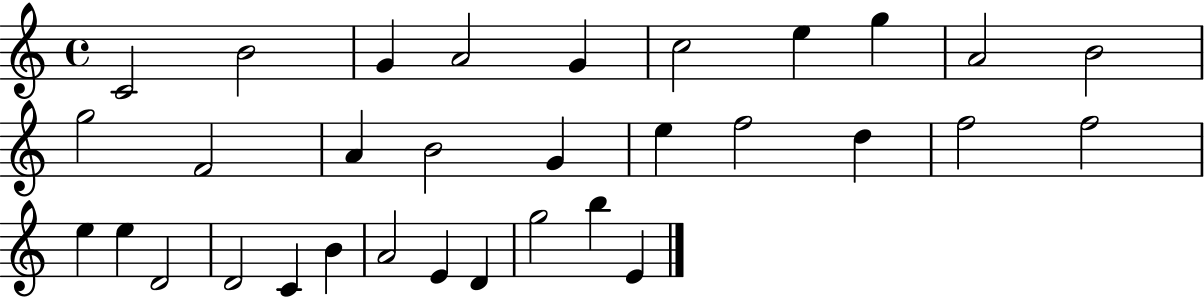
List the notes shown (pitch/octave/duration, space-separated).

C4/h B4/h G4/q A4/h G4/q C5/h E5/q G5/q A4/h B4/h G5/h F4/h A4/q B4/h G4/q E5/q F5/h D5/q F5/h F5/h E5/q E5/q D4/h D4/h C4/q B4/q A4/h E4/q D4/q G5/h B5/q E4/q